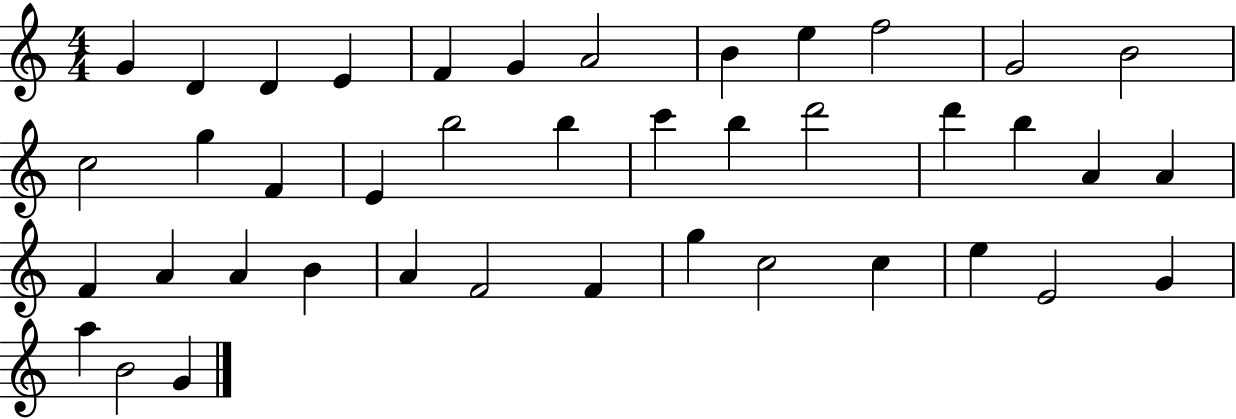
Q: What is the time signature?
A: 4/4